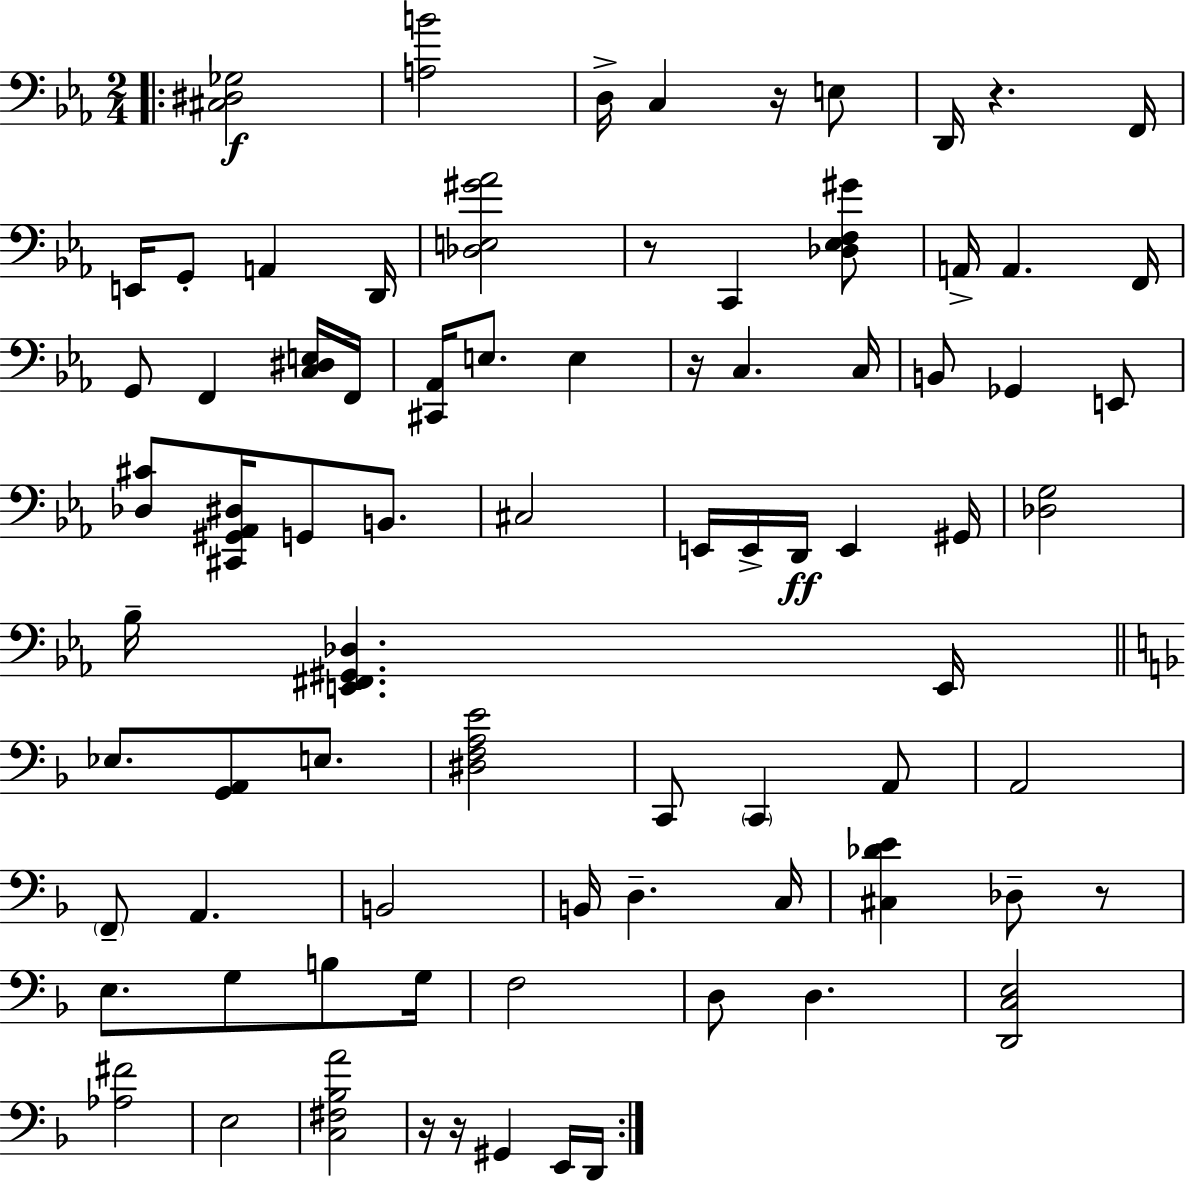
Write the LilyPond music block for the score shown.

{
  \clef bass
  \numericTimeSignature
  \time 2/4
  \key c \minor
  \repeat volta 2 { \bar ".|:" <cis dis ges>2\f | <a b'>2 | d16-> c4 r16 e8 | d,16 r4. f,16 | \break e,16 g,8-. a,4 d,16 | <des e gis' aes'>2 | r8 c,4 <des ees f gis'>8 | a,16-> a,4. f,16 | \break g,8 f,4 <c dis e>16 f,16 | <cis, aes,>16 e8. e4 | r16 c4. c16 | b,8 ges,4 e,8 | \break <des cis'>8 <cis, gis, aes, dis>16 g,8 b,8. | cis2 | e,16 e,16-> d,16\ff e,4 gis,16 | <des g>2 | \break bes16-- <e, fis, gis, des>4. e,16 | \bar "||" \break \key d \minor ees8. <g, a,>8 e8. | <dis f a e'>2 | c,8 \parenthesize c,4 a,8 | a,2 | \break \parenthesize f,8-- a,4. | b,2 | b,16 d4.-- c16 | <cis des' e'>4 des8-- r8 | \break e8. g8 b8 g16 | f2 | d8 d4. | <d, c e>2 | \break <aes fis'>2 | e2 | <c fis bes a'>2 | r16 r16 gis,4 e,16 d,16 | \break }
}